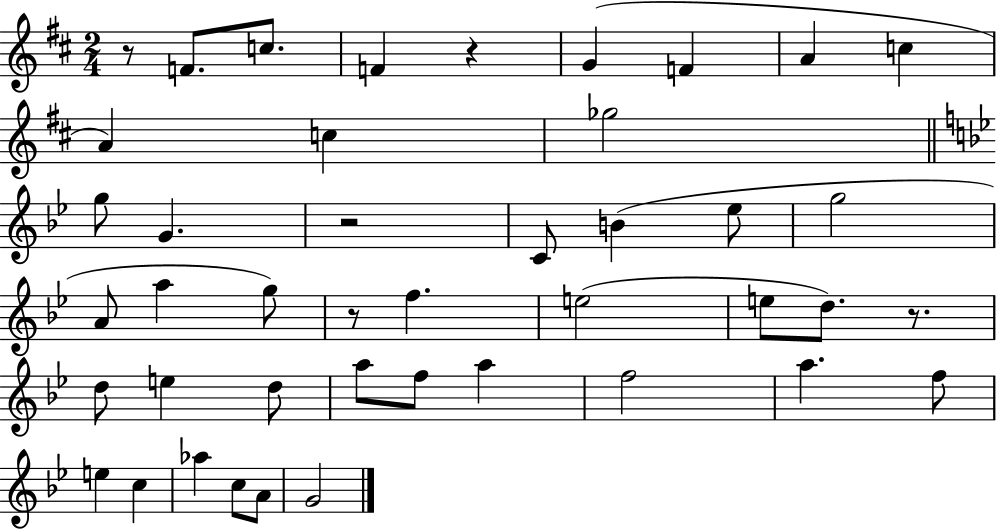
R/e F4/e. C5/e. F4/q R/q G4/q F4/q A4/q C5/q A4/q C5/q Gb5/h G5/e G4/q. R/h C4/e B4/q Eb5/e G5/h A4/e A5/q G5/e R/e F5/q. E5/h E5/e D5/e. R/e. D5/e E5/q D5/e A5/e F5/e A5/q F5/h A5/q. F5/e E5/q C5/q Ab5/q C5/e A4/e G4/h